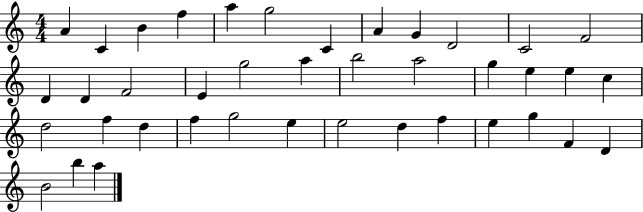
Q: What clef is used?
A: treble